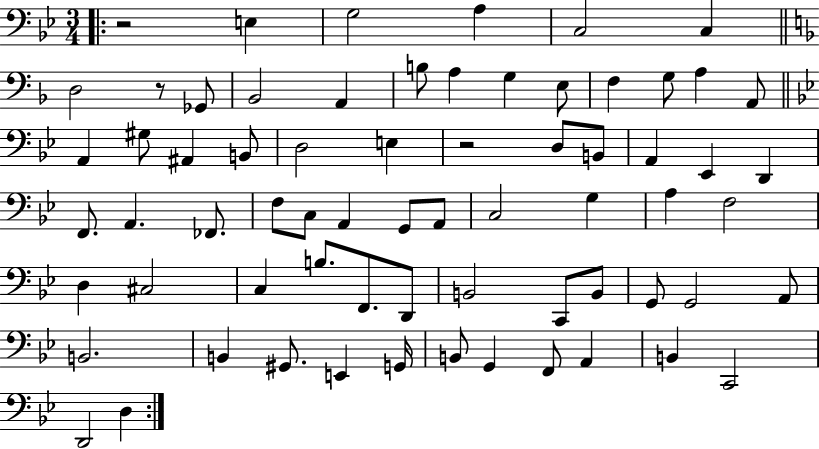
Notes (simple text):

R/h E3/q G3/h A3/q C3/h C3/q D3/h R/e Gb2/e Bb2/h A2/q B3/e A3/q G3/q E3/e F3/q G3/e A3/q A2/e A2/q G#3/e A#2/q B2/e D3/h E3/q R/h D3/e B2/e A2/q Eb2/q D2/q F2/e. A2/q. Fb2/e. F3/e C3/e A2/q G2/e A2/e C3/h G3/q A3/q F3/h D3/q C#3/h C3/q B3/e. F2/e. D2/e B2/h C2/e B2/e G2/e G2/h A2/e B2/h. B2/q G#2/e. E2/q G2/s B2/e G2/q F2/e A2/q B2/q C2/h D2/h D3/q